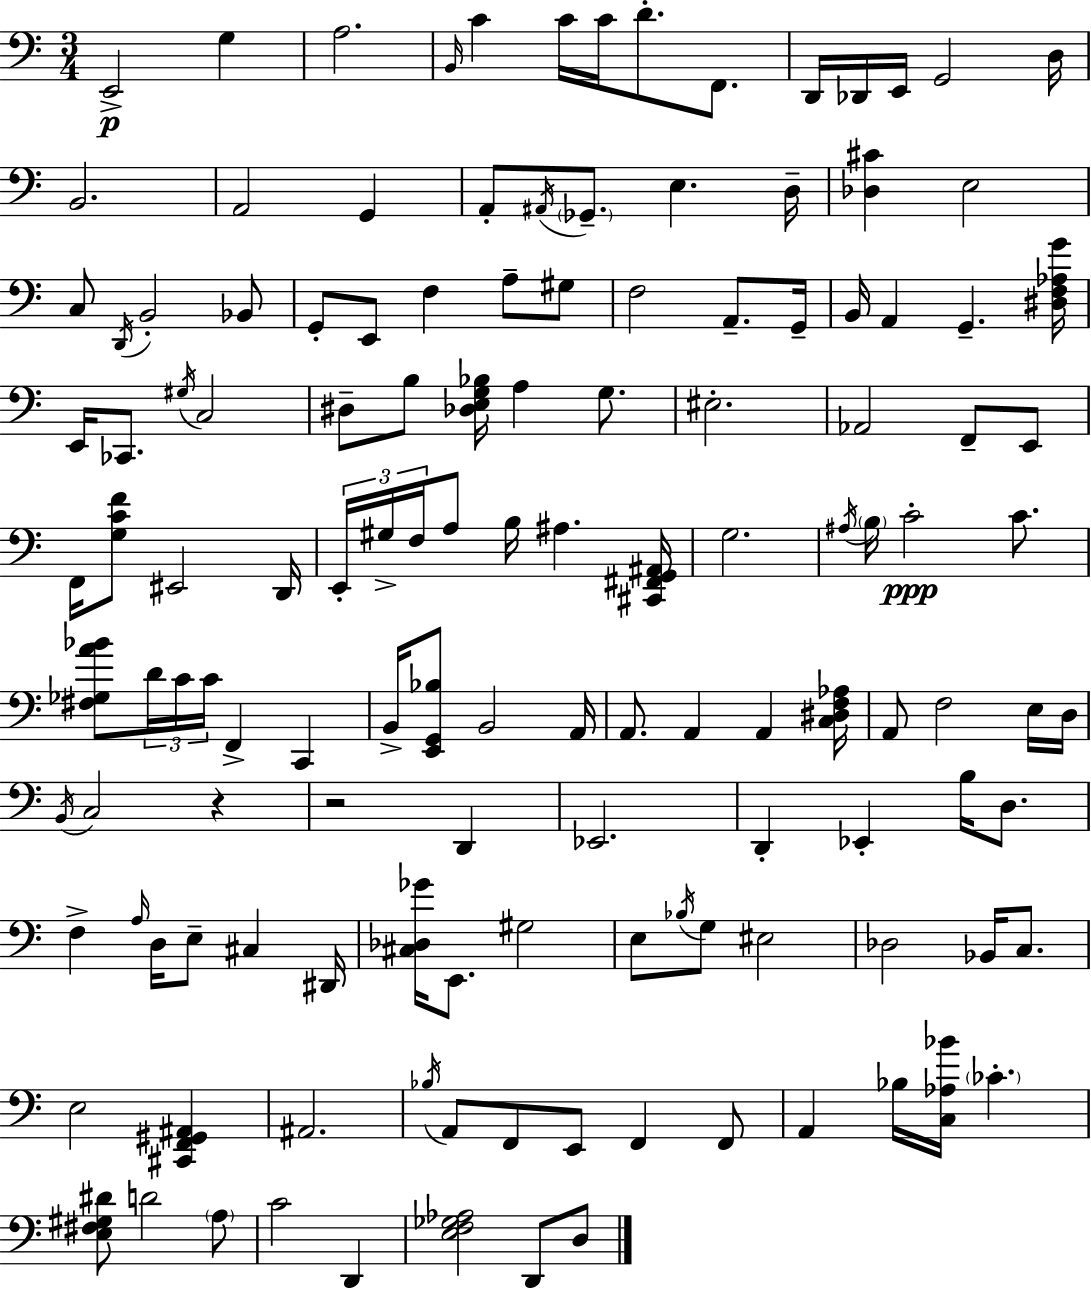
E2/h G3/q A3/h. {B2/s} C4/q C4/s C4/s D4/e. F2/e. D2/s Db2/s E2/s G2/h D3/s B2/h. A2/h G2/q A2/e {A#2/s} Gb2/e. E3/q. D3/s [Db3,C#4]/q E3/h C3/e {D2/s} B2/h Bb2/e G2/e E2/e F3/q A3/e G#3/e F3/h A2/e. G2/s B2/s A2/q G2/q. [D#3,F3,Ab3,G4]/s E2/s Cb2/e. {G#3/s} C3/h D#3/e B3/e [Db3,E3,G3,Bb3]/s A3/q G3/e. E#3/h. Ab2/h F2/e E2/e F2/s [G3,C4,F4]/e E#2/h D2/s 3(E2/s G#3/s F3/s) A3/e B3/s A#3/q. [C#2,F#2,G2,A#2]/s G3/h. {A#3/s} B3/s C4/h C4/e. [F#3,Gb3,A4,Bb4]/e 3(D4/s C4/s C4/s) F2/q C2/q B2/s [E2,G2,Bb3]/e B2/h A2/s A2/e. A2/q A2/q [C3,D#3,F3,Ab3]/s A2/e F3/h E3/s D3/s {B2/s} C3/h R/q R/h D2/q Eb2/h. D2/q Eb2/q B3/s D3/e. F3/q {A3/s} D3/s E3/e C#3/q D#2/s [C#3,Db3,Gb4]/s E2/e. G#3/h E3/e {Bb3/s} G3/e E#3/h Db3/h Bb2/s C3/e. E3/h [C#2,F2,G#2,A#2]/q A#2/h. {Bb3/s} A2/e F2/e E2/e F2/q F2/e A2/q Bb3/s [C3,Ab3,Bb4]/s Cb4/q. [E3,F#3,G#3,D#4]/e D4/h A3/e C4/h D2/q [E3,F3,Gb3,Ab3]/h D2/e D3/e